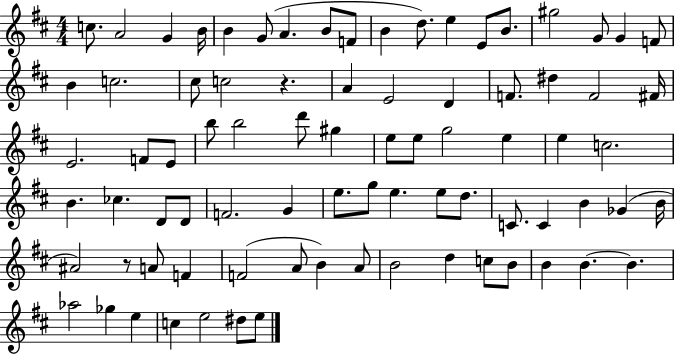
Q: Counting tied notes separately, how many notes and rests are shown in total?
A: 81